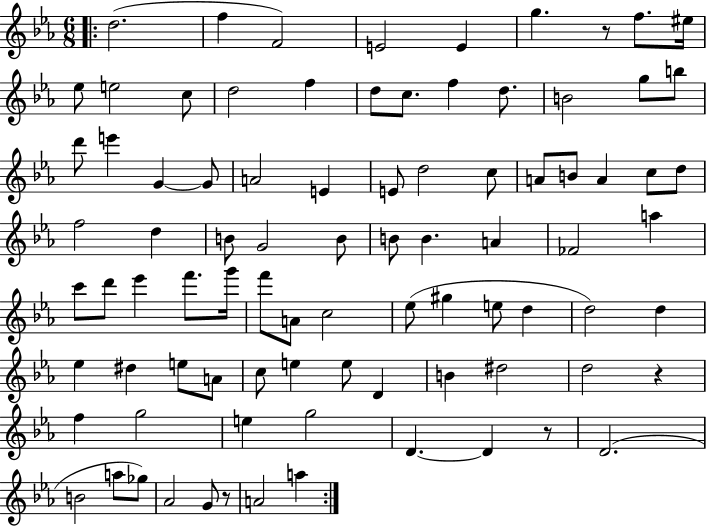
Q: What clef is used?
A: treble